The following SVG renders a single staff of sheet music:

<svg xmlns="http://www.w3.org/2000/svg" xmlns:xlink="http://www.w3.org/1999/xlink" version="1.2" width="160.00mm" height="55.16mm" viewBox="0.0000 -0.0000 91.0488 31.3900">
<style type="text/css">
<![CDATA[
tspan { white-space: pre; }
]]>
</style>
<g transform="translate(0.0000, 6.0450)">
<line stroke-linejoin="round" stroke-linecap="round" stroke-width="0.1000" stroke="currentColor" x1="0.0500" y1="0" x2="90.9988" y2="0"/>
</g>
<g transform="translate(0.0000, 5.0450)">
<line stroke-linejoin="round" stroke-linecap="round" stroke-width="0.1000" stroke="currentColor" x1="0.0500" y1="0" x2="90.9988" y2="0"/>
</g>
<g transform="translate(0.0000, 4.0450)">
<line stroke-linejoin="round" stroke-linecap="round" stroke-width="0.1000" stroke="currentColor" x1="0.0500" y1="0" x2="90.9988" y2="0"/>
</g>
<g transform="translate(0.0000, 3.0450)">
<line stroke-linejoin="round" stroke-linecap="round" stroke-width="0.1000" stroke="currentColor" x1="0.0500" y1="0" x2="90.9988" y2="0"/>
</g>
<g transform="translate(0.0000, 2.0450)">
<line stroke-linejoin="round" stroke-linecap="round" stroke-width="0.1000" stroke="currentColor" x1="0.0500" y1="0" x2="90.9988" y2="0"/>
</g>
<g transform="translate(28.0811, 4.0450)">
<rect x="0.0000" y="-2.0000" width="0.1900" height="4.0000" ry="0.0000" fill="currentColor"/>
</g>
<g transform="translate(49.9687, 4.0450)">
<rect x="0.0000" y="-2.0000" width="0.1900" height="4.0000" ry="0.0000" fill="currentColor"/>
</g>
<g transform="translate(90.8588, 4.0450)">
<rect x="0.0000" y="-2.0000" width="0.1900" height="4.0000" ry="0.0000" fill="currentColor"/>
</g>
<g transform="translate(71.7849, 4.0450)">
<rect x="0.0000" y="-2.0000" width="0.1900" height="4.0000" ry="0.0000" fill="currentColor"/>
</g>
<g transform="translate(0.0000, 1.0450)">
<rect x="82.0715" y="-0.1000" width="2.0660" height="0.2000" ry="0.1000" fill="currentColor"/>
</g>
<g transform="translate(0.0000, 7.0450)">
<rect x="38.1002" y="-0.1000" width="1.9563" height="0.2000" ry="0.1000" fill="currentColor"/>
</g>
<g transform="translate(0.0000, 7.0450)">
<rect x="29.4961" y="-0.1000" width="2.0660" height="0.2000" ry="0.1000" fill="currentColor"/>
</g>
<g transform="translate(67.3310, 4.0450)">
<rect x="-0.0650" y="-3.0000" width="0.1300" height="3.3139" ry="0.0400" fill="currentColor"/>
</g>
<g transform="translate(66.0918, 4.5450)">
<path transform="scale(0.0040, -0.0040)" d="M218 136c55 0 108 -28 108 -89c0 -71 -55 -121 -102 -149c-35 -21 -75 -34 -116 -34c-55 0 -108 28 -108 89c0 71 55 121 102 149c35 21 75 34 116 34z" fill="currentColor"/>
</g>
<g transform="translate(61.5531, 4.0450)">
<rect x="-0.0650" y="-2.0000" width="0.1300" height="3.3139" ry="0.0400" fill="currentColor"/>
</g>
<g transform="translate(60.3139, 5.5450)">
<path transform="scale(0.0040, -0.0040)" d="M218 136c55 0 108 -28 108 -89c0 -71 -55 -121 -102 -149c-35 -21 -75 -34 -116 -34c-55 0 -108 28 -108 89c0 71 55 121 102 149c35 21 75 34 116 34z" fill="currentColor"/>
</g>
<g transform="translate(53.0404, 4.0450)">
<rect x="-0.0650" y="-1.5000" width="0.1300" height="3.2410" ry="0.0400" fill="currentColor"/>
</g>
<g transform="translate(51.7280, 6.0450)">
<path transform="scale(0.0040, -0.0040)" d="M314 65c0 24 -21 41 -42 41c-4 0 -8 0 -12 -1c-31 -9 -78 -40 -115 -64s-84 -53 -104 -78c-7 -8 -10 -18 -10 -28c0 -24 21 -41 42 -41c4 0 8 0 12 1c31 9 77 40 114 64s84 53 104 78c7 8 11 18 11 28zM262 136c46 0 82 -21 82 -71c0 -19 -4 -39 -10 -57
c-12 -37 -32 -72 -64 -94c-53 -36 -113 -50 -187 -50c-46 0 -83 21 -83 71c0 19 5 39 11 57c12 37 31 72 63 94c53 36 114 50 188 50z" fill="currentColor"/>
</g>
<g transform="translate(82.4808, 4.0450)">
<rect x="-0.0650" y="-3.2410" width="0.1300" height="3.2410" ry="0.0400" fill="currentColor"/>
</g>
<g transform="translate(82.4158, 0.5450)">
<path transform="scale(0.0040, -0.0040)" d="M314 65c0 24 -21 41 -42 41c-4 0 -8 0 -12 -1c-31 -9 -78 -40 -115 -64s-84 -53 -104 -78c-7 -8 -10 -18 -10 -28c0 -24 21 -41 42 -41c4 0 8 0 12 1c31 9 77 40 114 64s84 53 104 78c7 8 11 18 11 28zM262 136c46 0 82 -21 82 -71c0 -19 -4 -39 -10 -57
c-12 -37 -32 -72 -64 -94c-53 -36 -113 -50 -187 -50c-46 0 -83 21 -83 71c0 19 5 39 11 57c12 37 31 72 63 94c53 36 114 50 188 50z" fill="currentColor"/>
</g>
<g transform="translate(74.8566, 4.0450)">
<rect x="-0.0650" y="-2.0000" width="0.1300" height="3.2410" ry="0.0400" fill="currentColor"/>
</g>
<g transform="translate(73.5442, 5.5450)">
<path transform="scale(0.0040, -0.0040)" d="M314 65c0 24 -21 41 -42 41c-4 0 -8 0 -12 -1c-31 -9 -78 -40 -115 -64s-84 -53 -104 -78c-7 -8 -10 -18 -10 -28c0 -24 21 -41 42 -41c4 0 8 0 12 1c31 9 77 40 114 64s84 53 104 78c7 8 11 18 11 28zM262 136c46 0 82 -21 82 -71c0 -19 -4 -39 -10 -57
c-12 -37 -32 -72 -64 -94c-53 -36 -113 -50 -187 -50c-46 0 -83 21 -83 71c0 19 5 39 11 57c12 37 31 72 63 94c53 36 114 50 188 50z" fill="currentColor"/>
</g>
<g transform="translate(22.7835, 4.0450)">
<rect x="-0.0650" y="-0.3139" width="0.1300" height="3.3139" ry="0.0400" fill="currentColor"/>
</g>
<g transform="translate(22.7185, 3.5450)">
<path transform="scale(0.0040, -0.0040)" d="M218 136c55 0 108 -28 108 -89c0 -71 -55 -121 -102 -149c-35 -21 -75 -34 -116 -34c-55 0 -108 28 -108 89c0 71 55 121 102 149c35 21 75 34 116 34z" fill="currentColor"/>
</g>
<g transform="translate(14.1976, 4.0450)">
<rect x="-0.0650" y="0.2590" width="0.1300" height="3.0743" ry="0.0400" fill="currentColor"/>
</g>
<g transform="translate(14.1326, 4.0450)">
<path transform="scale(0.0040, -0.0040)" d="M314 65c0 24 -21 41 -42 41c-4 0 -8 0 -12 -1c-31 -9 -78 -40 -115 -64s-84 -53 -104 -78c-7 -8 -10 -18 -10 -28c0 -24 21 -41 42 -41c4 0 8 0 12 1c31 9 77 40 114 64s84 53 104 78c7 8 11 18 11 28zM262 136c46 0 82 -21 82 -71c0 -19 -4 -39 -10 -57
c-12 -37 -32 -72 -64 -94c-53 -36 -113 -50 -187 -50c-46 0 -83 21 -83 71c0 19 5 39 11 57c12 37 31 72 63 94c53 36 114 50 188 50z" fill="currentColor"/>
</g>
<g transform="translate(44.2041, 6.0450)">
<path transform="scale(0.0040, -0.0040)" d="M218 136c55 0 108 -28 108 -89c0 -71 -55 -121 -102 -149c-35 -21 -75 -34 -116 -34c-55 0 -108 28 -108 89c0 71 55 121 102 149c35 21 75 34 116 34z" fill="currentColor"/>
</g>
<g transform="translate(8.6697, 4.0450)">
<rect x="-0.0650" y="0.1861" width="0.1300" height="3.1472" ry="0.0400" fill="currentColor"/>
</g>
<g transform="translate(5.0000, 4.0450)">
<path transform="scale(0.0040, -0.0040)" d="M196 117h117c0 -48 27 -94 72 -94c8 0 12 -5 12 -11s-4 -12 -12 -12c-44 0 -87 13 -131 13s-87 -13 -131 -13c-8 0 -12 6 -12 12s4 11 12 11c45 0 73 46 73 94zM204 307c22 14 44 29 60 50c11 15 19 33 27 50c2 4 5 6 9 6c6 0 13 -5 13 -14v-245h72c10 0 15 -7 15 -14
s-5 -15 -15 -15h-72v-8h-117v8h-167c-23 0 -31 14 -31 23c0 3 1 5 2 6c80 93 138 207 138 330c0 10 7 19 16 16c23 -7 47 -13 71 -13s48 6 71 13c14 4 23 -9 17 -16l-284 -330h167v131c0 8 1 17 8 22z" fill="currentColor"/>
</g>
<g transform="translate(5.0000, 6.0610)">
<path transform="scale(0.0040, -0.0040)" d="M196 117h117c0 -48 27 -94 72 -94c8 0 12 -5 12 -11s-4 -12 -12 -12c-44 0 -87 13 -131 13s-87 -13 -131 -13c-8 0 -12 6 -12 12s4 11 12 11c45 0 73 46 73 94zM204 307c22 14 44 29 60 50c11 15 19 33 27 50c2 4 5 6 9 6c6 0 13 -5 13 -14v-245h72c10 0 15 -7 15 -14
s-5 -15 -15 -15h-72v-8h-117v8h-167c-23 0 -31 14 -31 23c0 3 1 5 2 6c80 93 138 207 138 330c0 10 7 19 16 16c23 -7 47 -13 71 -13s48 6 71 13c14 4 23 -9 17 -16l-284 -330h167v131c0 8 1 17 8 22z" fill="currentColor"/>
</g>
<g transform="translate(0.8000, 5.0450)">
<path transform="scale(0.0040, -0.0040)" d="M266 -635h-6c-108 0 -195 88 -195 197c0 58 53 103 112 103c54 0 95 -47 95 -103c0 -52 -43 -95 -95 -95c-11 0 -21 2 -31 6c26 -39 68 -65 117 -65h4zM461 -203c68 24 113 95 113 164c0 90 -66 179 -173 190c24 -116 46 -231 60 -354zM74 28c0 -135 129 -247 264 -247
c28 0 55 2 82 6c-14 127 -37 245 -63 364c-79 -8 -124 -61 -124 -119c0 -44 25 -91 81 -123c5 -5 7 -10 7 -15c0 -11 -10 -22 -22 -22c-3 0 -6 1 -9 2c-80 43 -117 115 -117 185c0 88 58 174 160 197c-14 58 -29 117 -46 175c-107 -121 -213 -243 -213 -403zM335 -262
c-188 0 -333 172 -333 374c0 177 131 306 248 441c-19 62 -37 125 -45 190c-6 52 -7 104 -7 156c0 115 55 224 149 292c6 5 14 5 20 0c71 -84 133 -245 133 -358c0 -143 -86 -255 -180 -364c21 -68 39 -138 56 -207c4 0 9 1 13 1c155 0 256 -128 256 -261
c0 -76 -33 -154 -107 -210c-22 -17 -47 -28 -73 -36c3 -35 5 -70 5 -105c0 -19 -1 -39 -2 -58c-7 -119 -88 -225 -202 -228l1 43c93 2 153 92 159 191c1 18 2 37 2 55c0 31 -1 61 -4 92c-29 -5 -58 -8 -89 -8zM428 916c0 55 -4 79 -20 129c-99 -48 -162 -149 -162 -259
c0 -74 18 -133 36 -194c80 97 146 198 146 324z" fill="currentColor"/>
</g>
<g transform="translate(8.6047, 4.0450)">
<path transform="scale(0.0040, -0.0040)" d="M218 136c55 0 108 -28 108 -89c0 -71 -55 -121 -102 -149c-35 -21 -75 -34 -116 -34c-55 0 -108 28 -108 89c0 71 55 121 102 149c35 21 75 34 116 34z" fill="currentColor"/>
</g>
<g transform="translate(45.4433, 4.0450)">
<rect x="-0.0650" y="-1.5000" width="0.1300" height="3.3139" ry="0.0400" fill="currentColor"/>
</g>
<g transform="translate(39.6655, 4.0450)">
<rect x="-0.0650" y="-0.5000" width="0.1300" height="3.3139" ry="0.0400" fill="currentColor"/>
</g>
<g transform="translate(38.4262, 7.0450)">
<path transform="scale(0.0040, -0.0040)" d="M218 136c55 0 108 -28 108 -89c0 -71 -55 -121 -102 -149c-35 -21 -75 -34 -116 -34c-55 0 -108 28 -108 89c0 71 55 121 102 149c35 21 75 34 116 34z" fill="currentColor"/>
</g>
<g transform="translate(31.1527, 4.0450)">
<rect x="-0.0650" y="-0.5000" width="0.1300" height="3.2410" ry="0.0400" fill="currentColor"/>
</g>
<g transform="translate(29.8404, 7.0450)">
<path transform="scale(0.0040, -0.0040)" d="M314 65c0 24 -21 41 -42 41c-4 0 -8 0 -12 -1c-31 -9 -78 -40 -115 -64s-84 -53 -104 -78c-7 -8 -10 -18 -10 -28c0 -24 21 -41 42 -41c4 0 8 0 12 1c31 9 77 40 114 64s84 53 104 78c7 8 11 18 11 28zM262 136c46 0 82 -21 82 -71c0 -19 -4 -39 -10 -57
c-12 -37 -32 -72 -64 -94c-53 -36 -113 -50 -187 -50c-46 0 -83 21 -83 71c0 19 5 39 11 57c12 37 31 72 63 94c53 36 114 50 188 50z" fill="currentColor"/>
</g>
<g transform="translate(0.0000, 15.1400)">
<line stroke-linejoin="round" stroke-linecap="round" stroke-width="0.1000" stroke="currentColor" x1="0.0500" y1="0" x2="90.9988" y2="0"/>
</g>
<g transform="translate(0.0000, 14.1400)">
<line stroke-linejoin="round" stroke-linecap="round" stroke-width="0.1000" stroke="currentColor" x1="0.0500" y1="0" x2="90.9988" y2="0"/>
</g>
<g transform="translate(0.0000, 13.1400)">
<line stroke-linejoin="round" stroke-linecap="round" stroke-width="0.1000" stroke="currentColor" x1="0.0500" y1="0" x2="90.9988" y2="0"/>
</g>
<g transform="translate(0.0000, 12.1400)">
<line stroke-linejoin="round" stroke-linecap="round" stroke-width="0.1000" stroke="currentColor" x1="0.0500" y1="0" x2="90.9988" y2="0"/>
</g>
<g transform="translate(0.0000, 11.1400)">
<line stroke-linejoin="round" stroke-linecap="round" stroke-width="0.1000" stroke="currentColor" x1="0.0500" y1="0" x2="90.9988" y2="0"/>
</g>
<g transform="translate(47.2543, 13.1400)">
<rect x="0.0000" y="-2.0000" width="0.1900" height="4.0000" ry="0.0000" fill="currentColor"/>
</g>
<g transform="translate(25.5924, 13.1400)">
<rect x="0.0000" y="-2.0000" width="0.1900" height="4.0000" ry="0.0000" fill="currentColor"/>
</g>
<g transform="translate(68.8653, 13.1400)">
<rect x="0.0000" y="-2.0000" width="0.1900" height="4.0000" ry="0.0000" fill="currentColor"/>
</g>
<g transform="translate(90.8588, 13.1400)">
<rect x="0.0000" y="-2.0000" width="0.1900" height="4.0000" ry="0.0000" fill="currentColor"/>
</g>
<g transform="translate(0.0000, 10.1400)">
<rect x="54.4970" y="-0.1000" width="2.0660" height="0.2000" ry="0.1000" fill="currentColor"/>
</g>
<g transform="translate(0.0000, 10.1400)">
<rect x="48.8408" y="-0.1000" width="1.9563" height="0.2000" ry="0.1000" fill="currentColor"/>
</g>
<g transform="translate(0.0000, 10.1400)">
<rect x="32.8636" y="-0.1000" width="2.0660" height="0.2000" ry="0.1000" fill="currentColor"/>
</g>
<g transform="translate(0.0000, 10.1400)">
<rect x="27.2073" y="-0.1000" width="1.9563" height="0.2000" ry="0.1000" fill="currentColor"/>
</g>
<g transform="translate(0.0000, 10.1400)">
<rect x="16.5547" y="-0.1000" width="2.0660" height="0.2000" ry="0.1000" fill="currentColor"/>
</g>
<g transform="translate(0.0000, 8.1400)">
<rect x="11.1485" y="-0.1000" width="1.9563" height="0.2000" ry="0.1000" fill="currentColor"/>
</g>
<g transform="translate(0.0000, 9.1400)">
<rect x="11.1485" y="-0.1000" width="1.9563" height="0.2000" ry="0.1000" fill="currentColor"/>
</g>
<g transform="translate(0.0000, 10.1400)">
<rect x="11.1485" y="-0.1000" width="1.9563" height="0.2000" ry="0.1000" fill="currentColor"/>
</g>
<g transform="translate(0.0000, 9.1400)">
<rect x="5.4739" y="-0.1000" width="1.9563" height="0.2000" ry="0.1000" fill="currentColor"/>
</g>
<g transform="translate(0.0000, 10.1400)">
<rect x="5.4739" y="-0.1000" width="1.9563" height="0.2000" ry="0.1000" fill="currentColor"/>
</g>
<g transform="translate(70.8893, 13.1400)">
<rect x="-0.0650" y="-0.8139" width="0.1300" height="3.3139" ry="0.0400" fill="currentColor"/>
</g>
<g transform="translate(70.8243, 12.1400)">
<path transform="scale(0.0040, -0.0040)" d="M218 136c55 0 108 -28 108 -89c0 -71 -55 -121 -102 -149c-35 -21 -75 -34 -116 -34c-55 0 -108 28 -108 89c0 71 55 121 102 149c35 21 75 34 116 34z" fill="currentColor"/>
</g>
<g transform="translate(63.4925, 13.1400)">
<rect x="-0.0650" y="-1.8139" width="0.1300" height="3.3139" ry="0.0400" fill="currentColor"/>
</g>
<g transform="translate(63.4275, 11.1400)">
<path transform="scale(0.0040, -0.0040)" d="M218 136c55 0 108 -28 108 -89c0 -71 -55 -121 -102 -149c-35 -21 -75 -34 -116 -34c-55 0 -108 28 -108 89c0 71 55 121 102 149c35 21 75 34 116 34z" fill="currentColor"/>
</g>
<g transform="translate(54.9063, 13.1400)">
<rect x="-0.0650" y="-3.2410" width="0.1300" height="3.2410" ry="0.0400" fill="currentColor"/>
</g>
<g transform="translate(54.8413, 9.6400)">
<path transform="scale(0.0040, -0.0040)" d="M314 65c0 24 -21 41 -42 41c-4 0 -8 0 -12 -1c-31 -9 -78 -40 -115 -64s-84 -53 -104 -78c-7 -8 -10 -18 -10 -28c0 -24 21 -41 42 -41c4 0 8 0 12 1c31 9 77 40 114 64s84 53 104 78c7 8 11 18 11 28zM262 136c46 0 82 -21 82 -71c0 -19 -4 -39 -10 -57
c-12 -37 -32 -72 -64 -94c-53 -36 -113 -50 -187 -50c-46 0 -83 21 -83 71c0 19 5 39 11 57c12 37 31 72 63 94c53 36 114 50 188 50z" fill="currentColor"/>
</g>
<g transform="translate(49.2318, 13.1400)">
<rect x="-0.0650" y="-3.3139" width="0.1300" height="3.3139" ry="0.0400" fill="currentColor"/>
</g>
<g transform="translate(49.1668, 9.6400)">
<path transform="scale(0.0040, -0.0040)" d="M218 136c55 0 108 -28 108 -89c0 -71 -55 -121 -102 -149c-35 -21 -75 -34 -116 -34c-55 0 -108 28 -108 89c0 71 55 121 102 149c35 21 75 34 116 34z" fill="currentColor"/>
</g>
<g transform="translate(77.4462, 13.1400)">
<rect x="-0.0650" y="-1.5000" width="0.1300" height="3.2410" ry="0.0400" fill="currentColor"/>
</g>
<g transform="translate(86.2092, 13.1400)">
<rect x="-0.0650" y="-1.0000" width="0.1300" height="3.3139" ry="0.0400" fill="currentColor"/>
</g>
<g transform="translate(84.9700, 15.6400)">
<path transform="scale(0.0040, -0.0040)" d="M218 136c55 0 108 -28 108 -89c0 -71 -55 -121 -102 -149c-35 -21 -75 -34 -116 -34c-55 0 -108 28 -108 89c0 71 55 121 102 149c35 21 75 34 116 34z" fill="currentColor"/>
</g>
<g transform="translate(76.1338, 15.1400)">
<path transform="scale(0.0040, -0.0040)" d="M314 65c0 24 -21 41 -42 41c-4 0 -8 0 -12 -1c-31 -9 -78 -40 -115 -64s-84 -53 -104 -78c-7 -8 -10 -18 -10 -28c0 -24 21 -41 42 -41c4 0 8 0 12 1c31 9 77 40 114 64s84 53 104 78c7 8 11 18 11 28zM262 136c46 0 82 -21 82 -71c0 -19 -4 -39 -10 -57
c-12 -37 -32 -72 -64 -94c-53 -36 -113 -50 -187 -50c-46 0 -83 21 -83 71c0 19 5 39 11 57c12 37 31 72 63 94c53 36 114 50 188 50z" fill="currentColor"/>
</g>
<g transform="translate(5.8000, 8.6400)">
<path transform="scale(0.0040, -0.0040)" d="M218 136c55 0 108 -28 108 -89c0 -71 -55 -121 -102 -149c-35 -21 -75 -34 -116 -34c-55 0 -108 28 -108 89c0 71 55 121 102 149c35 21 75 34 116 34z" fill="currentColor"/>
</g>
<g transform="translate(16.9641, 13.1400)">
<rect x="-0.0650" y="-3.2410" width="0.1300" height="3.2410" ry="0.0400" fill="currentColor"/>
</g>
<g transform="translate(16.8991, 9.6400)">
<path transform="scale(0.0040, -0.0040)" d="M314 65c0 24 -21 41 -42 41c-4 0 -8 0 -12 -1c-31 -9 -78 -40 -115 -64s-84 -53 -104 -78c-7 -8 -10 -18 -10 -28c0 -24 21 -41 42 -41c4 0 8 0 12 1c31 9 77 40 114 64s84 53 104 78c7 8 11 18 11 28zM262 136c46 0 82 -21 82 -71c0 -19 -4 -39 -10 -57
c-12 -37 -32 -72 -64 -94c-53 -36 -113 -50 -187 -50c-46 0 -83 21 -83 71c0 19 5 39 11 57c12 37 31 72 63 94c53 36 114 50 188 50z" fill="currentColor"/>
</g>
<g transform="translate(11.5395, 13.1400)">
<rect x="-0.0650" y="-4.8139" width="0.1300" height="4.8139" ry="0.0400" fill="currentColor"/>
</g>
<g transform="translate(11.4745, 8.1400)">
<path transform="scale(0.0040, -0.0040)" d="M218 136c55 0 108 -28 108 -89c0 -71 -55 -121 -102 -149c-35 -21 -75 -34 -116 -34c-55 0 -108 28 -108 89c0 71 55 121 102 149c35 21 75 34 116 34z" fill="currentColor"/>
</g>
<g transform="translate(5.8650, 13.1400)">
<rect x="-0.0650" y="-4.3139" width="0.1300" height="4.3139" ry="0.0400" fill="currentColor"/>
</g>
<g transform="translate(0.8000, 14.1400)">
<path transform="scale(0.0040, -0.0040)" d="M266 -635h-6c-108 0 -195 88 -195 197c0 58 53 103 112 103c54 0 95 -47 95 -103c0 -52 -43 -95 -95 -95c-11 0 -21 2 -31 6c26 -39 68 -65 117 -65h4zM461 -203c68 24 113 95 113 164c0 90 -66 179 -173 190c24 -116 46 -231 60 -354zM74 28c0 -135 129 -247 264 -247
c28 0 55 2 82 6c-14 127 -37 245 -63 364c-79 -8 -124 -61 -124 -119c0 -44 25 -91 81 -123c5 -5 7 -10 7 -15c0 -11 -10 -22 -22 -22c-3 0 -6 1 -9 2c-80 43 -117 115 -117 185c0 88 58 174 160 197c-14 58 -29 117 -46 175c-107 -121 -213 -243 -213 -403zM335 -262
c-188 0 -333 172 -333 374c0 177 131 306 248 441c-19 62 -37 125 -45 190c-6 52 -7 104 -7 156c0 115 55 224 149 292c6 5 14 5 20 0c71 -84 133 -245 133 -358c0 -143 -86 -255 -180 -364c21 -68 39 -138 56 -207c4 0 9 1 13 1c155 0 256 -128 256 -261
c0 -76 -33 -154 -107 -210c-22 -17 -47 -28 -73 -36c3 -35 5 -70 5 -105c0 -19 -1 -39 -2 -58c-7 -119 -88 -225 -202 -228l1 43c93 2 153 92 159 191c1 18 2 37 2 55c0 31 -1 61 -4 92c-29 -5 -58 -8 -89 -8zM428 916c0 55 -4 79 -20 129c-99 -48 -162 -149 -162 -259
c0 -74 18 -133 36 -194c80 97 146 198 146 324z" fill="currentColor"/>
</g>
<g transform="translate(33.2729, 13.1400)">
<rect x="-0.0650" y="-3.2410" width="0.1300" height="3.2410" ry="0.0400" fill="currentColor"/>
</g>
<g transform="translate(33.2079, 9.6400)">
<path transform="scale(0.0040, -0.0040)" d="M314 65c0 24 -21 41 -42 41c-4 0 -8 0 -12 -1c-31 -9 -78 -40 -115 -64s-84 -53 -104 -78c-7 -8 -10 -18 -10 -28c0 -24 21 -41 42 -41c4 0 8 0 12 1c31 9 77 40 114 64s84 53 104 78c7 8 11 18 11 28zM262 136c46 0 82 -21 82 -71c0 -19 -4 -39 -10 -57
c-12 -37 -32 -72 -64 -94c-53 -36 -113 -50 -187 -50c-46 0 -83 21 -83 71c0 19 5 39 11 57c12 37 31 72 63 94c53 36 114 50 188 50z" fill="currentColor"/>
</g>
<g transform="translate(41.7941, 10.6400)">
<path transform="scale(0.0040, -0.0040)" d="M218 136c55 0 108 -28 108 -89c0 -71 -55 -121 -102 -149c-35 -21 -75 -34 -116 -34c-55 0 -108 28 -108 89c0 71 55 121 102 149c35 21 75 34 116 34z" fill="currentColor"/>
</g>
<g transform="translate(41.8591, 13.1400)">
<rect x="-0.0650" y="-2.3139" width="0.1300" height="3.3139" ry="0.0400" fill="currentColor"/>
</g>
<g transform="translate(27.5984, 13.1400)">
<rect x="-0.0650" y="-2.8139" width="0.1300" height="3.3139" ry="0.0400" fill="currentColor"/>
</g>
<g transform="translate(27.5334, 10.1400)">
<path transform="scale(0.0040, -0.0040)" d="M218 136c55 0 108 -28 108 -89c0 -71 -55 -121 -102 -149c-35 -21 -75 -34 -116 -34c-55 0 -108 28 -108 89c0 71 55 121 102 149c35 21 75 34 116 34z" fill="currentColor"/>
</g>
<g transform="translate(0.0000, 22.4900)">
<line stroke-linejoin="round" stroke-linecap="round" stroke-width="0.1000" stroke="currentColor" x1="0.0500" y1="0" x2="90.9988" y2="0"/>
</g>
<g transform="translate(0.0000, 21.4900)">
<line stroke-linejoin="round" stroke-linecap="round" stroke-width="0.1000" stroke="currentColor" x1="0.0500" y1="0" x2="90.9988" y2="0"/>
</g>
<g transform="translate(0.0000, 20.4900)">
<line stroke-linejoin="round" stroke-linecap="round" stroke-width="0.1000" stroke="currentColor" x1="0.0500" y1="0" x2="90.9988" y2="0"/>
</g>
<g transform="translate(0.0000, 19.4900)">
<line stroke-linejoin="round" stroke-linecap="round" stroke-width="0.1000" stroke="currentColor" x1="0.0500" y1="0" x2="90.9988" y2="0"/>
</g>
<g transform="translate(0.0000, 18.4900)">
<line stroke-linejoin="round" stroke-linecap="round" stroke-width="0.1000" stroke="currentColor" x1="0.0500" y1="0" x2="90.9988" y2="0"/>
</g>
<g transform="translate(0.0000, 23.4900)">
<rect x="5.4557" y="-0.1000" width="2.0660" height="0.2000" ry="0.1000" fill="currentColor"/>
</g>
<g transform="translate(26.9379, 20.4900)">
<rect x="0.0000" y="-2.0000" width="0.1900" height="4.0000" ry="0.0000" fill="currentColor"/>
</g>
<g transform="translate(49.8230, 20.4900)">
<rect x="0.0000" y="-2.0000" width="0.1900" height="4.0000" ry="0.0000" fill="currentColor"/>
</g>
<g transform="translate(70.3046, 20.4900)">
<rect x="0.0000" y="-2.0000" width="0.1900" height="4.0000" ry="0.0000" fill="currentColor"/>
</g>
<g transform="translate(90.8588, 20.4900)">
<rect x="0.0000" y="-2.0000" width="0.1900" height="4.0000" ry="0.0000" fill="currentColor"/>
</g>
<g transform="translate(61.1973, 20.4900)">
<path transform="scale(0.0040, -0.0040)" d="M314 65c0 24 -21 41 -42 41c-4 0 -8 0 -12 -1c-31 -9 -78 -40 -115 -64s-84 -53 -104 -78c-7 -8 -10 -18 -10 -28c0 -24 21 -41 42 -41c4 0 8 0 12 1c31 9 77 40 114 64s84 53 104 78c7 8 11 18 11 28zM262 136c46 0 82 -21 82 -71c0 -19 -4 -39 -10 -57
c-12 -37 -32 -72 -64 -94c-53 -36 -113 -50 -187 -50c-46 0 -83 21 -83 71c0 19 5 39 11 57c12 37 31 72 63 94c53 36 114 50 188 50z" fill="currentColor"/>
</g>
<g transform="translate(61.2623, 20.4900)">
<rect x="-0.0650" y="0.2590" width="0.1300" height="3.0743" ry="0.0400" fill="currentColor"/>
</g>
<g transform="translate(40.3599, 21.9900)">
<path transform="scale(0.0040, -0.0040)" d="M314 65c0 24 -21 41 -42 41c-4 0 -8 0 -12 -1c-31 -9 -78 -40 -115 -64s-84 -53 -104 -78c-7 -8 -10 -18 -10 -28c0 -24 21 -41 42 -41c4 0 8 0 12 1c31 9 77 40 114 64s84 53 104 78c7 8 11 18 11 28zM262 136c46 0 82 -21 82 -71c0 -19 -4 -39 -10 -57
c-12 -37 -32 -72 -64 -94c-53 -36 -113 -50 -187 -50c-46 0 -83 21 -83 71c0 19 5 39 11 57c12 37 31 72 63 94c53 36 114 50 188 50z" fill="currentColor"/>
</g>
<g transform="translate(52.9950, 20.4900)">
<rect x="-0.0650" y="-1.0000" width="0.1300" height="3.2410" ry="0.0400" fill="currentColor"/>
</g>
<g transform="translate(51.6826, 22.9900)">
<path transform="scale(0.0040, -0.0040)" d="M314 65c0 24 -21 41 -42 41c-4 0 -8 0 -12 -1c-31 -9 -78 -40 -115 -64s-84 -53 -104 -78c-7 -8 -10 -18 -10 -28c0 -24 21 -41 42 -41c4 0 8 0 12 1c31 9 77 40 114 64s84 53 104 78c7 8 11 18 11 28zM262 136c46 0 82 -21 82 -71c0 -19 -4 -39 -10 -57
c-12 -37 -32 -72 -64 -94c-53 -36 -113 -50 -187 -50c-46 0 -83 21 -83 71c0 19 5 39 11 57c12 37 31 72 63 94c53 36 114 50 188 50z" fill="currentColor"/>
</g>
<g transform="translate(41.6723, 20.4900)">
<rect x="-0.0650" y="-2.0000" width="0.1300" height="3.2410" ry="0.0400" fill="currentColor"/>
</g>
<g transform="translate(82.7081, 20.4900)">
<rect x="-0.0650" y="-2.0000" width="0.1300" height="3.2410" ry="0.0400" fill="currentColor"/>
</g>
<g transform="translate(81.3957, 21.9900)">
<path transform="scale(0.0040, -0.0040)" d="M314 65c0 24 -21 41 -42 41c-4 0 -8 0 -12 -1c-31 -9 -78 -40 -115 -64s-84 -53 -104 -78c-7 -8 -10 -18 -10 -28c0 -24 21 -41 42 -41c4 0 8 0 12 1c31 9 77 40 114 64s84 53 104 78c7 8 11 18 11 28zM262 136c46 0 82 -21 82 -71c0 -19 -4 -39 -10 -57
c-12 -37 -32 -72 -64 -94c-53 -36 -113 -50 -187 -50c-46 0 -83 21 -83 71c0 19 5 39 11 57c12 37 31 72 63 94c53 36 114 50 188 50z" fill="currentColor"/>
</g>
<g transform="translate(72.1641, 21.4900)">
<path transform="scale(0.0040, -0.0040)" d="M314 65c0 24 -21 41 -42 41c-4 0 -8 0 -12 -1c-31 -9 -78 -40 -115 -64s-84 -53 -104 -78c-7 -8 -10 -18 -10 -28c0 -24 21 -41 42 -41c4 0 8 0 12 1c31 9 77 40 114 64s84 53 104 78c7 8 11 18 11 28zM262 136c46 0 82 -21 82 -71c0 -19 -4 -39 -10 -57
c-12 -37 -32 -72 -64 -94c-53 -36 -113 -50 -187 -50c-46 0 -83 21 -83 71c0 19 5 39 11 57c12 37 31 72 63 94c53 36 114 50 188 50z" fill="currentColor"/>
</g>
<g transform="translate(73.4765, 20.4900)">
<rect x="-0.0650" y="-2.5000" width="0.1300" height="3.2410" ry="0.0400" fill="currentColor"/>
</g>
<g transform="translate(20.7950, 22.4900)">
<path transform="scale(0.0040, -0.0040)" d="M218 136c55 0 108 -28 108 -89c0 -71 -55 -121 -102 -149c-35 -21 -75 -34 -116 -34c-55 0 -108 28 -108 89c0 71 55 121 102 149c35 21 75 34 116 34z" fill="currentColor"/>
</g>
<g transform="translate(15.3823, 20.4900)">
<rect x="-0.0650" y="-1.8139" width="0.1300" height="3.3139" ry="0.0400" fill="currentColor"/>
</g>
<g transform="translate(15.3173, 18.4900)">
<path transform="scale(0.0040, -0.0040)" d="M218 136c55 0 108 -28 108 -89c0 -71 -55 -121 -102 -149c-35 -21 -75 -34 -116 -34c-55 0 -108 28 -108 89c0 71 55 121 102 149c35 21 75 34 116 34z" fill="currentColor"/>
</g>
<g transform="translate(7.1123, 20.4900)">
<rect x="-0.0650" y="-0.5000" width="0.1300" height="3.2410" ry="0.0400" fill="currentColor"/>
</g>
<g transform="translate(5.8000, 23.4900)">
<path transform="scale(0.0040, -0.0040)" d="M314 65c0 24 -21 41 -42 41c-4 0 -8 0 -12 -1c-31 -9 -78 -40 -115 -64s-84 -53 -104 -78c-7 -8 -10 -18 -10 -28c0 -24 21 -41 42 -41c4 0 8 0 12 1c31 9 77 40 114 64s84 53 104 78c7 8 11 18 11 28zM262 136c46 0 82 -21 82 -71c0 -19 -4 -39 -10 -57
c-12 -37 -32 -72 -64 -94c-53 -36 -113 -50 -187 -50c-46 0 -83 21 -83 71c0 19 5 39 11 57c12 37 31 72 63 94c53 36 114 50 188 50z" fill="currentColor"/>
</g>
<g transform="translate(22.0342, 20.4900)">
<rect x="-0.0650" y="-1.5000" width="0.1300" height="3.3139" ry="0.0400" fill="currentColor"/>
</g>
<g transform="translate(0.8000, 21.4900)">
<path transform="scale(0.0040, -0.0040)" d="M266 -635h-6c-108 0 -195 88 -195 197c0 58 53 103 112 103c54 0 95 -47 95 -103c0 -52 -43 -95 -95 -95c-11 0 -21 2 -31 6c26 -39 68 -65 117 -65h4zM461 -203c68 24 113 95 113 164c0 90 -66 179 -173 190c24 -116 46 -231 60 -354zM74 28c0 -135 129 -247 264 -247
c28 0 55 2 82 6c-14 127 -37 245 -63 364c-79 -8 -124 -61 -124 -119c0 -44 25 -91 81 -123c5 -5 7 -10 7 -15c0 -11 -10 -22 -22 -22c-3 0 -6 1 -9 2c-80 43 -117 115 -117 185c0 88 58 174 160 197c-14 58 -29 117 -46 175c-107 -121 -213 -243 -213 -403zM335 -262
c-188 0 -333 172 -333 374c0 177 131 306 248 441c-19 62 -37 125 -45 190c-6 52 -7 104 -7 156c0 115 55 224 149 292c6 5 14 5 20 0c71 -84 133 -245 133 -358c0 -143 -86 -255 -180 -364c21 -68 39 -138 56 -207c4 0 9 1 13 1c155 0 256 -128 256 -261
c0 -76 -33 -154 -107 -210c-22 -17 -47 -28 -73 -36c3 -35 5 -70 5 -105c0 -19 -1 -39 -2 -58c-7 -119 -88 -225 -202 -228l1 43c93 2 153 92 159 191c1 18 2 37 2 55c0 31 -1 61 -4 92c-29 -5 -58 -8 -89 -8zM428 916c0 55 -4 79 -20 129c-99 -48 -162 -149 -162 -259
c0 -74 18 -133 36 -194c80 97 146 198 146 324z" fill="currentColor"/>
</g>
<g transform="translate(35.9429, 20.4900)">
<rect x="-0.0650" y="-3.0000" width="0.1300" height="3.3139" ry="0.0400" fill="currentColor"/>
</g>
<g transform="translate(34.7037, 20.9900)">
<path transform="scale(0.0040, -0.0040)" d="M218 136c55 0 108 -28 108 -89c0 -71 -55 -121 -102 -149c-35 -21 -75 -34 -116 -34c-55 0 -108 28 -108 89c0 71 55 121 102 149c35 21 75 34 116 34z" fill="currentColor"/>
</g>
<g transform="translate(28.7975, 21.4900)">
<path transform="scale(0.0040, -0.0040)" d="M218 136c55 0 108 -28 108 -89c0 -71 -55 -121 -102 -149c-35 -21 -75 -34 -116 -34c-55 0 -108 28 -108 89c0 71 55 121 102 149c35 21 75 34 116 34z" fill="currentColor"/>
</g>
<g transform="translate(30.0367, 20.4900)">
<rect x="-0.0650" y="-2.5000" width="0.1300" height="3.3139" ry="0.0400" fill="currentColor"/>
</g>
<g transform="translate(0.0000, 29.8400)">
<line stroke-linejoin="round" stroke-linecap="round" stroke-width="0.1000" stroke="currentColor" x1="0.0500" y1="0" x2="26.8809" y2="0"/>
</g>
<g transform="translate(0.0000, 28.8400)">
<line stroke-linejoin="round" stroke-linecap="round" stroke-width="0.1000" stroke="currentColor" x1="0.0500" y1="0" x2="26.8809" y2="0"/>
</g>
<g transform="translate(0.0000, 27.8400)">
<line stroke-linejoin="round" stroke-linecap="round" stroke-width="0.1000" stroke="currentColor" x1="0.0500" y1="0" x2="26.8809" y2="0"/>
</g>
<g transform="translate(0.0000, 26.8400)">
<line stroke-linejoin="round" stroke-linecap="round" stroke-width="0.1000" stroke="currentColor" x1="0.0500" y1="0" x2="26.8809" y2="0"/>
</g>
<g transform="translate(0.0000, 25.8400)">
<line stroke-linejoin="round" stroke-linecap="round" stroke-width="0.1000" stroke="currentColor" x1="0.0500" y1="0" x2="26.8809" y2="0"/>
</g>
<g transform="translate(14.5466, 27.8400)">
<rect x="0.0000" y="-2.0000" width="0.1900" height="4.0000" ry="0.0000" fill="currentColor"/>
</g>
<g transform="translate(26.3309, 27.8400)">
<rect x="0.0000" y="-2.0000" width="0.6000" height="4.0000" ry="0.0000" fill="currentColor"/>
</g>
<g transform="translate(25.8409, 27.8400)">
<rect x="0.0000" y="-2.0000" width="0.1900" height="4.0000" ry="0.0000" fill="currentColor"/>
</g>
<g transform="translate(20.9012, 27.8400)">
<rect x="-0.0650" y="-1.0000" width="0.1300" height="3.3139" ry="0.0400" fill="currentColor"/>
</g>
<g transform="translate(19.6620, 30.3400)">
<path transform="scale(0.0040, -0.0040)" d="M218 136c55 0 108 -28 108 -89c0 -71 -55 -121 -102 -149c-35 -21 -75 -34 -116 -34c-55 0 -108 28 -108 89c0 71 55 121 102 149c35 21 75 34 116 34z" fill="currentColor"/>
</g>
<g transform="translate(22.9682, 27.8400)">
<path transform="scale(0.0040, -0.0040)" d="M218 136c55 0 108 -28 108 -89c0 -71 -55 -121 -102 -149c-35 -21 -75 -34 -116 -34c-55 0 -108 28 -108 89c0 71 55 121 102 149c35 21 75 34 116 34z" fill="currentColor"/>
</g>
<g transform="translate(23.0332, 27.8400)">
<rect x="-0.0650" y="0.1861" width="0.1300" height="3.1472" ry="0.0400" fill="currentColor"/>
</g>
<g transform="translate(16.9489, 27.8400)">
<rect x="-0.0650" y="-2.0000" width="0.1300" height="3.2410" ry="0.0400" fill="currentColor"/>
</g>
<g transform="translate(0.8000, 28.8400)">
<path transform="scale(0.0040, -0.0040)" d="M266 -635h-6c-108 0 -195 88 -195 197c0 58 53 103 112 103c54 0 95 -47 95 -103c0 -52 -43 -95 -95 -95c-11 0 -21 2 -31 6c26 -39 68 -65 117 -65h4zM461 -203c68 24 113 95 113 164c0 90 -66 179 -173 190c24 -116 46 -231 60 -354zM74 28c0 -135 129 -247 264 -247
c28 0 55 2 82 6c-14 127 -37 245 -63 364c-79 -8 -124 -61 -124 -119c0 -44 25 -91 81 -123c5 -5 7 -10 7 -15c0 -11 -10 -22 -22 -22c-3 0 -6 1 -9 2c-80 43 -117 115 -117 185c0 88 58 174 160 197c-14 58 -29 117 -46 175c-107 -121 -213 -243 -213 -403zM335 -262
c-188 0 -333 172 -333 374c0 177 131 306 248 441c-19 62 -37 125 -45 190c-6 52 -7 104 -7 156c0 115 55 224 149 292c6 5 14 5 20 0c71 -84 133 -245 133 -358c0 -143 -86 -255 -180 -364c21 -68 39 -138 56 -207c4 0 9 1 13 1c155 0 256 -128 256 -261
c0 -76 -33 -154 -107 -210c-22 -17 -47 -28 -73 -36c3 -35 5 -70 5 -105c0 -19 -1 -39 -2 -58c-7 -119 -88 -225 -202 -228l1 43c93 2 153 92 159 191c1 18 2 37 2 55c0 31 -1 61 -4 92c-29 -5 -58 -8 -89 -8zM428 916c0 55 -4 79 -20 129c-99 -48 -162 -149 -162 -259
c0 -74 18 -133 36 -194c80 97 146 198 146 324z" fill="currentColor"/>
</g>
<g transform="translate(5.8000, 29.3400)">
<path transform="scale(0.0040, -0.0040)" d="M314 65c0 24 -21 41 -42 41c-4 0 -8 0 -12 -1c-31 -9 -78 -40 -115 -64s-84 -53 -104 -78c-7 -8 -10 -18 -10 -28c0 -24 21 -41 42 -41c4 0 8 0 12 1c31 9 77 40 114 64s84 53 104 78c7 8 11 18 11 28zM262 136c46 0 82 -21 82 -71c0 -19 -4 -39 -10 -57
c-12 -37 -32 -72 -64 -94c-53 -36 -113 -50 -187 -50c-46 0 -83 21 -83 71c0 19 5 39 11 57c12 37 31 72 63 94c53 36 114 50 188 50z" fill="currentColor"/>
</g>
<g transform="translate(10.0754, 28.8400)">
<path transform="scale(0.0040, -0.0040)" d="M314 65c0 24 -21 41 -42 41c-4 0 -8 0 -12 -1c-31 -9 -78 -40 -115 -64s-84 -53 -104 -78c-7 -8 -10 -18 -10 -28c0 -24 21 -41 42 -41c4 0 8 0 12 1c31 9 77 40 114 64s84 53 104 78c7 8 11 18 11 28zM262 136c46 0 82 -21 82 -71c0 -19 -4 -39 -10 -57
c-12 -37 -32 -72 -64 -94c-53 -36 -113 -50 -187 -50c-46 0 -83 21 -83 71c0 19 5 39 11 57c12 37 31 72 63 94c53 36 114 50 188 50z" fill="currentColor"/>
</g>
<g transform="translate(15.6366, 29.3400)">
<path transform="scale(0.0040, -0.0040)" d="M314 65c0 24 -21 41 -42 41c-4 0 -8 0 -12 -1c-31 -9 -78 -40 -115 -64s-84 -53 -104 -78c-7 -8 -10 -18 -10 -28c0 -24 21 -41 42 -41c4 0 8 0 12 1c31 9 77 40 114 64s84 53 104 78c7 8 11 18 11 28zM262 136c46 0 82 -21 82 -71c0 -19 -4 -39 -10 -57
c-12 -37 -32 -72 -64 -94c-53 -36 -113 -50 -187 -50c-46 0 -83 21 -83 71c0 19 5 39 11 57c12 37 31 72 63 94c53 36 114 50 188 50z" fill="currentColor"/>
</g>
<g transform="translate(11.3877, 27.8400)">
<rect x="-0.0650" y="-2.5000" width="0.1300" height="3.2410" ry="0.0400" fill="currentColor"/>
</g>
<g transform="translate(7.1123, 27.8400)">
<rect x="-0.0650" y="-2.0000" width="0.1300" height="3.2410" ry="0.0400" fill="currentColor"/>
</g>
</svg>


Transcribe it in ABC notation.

X:1
T:
M:4/4
L:1/8
K:C
B2 B4 c2 | C4 C2 E2 | E4 F2 A2 | F4 b4 |
d'2 e'2 b4 | a2 b4 g2 | b2 b4 f2 | d2 E4 D2 |
C4 f2 E2 | G2 A2 F4 | D4 B4 | G4 F4 |
F4 G4 | F4 D2 B2 |]